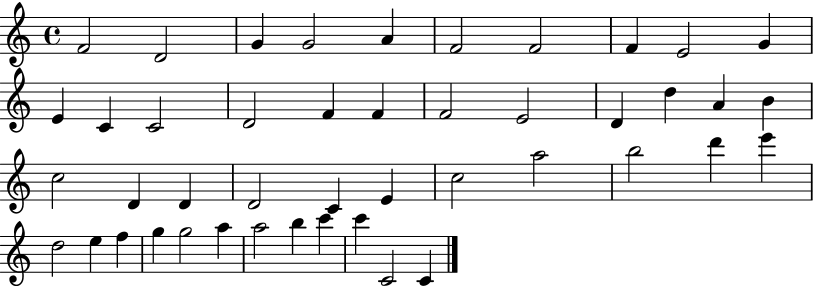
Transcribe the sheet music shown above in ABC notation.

X:1
T:
M:C
L:1/8
K:C
F4 D4 | G2 G4 A2 | F4 F4 | F2 E4 G2 |
E2 C2 C4 | D4 F2 F2 | F4 E4 | D2 d2 A2 B2 |
c4 D2 D2 | D4 C2 E2 | c4 a4 | b4 d'2 e'2 |
d4 e2 f2 | g2 g4 a2 | a4 b2 c'2 | c'2 C4 C2 |]